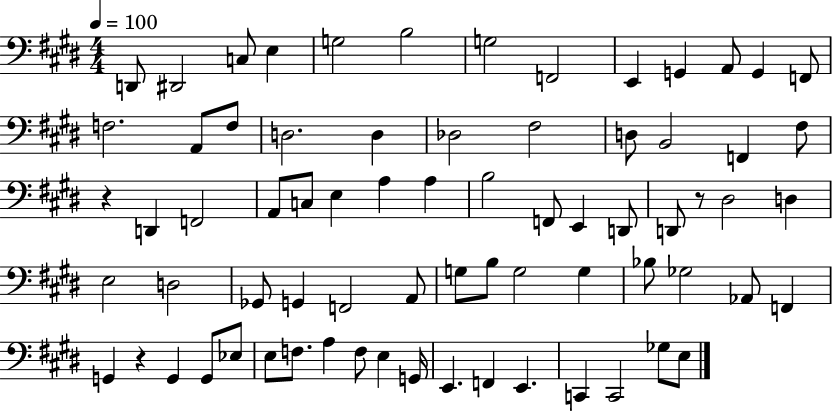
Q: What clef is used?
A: bass